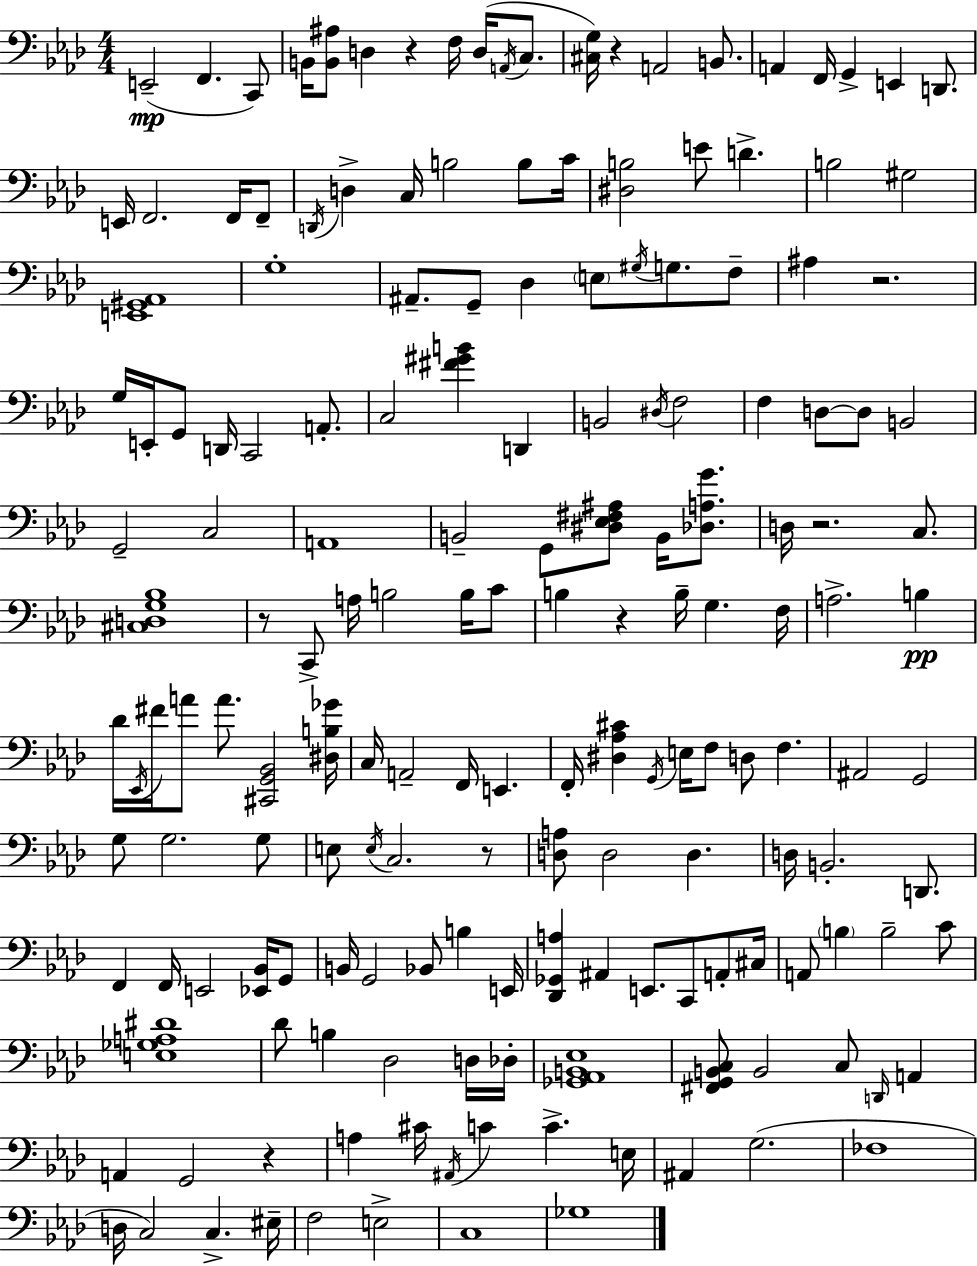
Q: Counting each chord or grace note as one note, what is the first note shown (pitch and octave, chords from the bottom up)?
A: E2